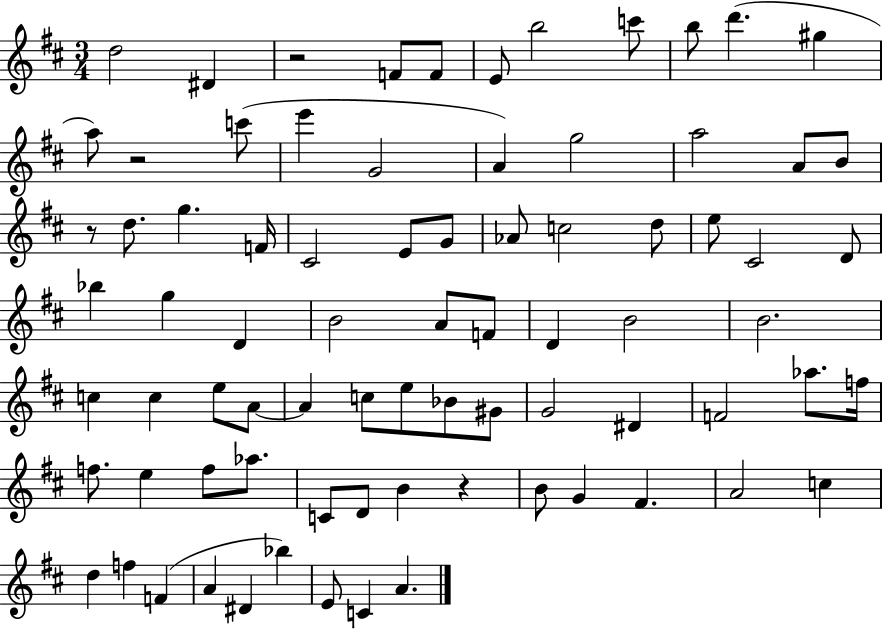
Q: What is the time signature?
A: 3/4